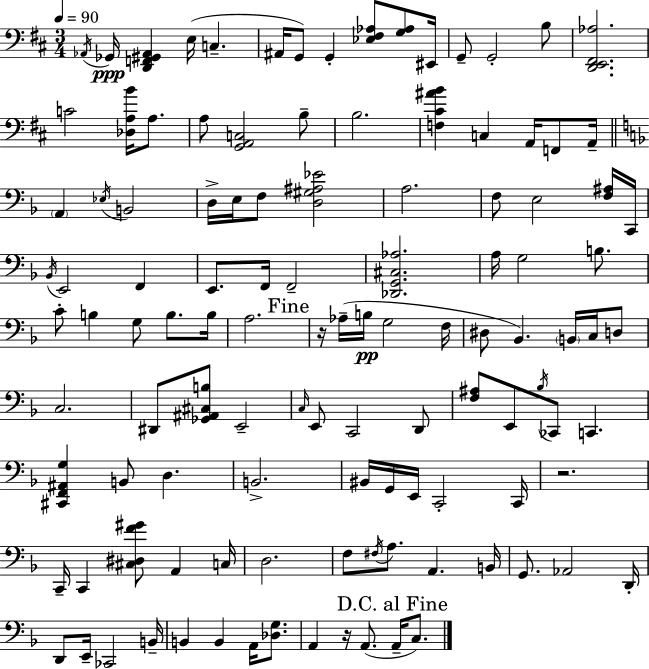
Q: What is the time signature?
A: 3/4